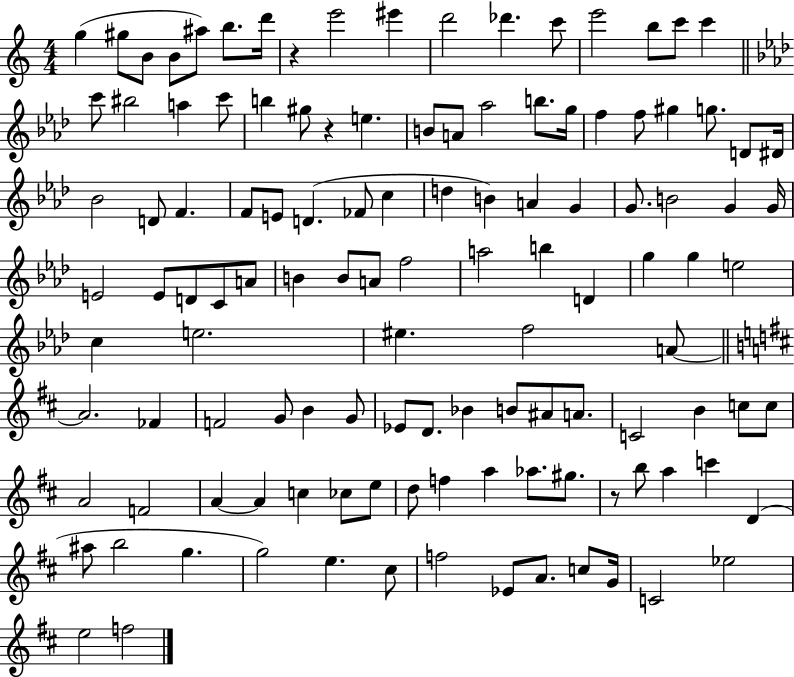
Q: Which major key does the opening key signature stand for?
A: C major